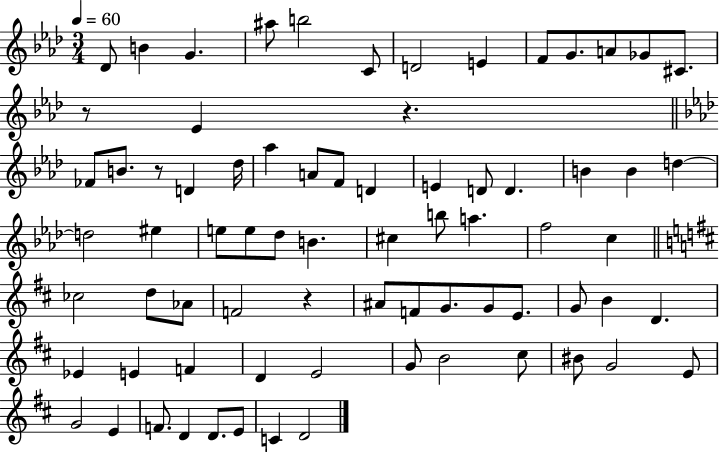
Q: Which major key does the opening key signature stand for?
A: Ab major